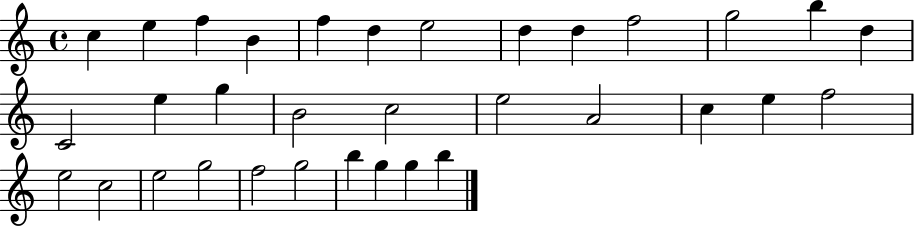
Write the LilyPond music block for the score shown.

{
  \clef treble
  \time 4/4
  \defaultTimeSignature
  \key c \major
  c''4 e''4 f''4 b'4 | f''4 d''4 e''2 | d''4 d''4 f''2 | g''2 b''4 d''4 | \break c'2 e''4 g''4 | b'2 c''2 | e''2 a'2 | c''4 e''4 f''2 | \break e''2 c''2 | e''2 g''2 | f''2 g''2 | b''4 g''4 g''4 b''4 | \break \bar "|."
}